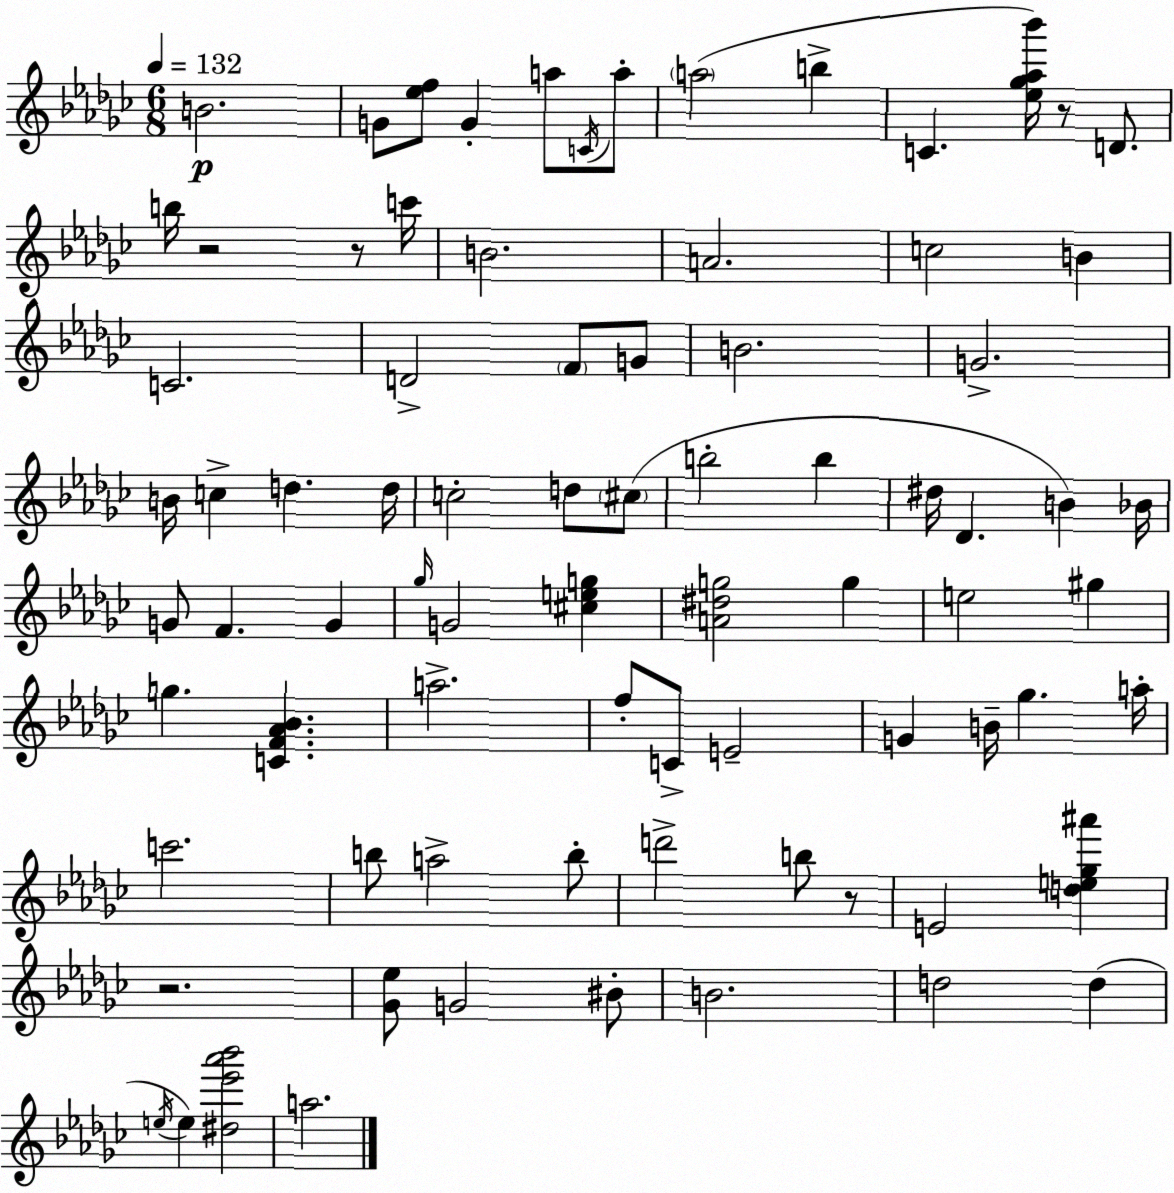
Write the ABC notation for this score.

X:1
T:
M:6/8
L:1/8
Q:1/4=132
K:Ebm
!p!=B6 | =G [ef] .=G2 =a {/=C/2} .=a | (=a4 !accent!=b2 | =C3 [egab']/2) z =D3/2 |
=b/2 z4 z =c'/2 | =B6 | =A6 | =c4 =B2 |
=C6 | !accent!=D4 F =G | =B6 | !accent!=G6 |
=B/2 !accent!=c2 =d3 =d/2 | .=c4 =d (^c | .=b4 =b2 | ^d/2 _D3 =B2) _B/2 |
=G F3 =G2 | {g/2} =G4 [^c=e=g]2 | [=A^d=g]4 =g2 | =e4 ^g2 |
=g3 [=CFAB]3 | !accent!=a6 | .f !accent!=C !tenuto!=E4 | =G2 !tenuto!=B/2 _g3 .=a/2 |
=c'6 | =b !accent!=a4 .=b | !accent!=d'4 =b z | =E4 [=d=eg^a']2 |
z6 | [Ge] =G4 .^B | =B6 | =d4 (=d2 |
{/=e/2} =e2) [^d_e'a'b']4 | =a6 |]